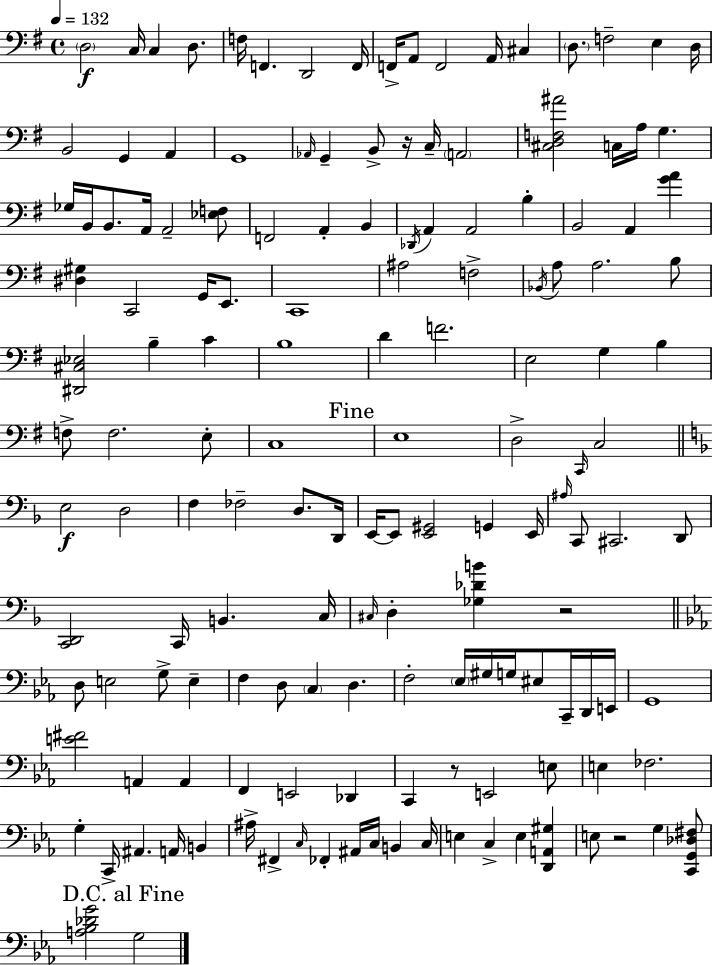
D3/h C3/s C3/q D3/e. F3/s F2/q. D2/h F2/s F2/s A2/e F2/h A2/s C#3/q D3/e. F3/h E3/q D3/s B2/h G2/q A2/q G2/w {Ab2/s} G2/q B2/e R/s C3/s A2/h [C#3,D3,F3,A#4]/h C3/s A3/s G3/q. Gb3/s B2/s B2/e. A2/s A2/h [Eb3,F3]/e F2/h A2/q B2/q {Db2/s} A2/q A2/h B3/q B2/h A2/q [G4,A4]/q [D#3,G#3]/q C2/h G2/s E2/e. C2/w A#3/h F3/h {Bb2/s} A3/e A3/h. B3/e [D#2,C#3,Eb3]/h B3/q C4/q B3/w D4/q F4/h. E3/h G3/q B3/q F3/e F3/h. E3/e C3/w E3/w D3/h {C2/s} C3/h E3/h D3/h F3/q Fb3/h D3/e. D2/s E2/s E2/e [E2,G#2]/h G2/q E2/s {A#3/s} C2/e C#2/h. D2/e [C2,D2]/h C2/s B2/q. C3/s {C#3/s} D3/q [Gb3,Db4,B4]/q R/h D3/e E3/h G3/e E3/q F3/q D3/e C3/q D3/q. F3/h Eb3/s G#3/s G3/s E#3/e C2/s D2/s E2/s G2/w [E4,F#4]/h A2/q A2/q F2/q E2/h Db2/q C2/q R/e E2/h E3/e E3/q Fb3/h. G3/q C2/s A#2/q. A2/s B2/q A#3/s F#2/q {C3/s} Fb2/q A#2/s C3/s B2/q C3/s E3/q C3/q E3/q [D2,A2,G#3]/q E3/e R/h G3/q [C2,G2,Db3,F#3]/e [A3,Bb3,Db4,G4]/h G3/h